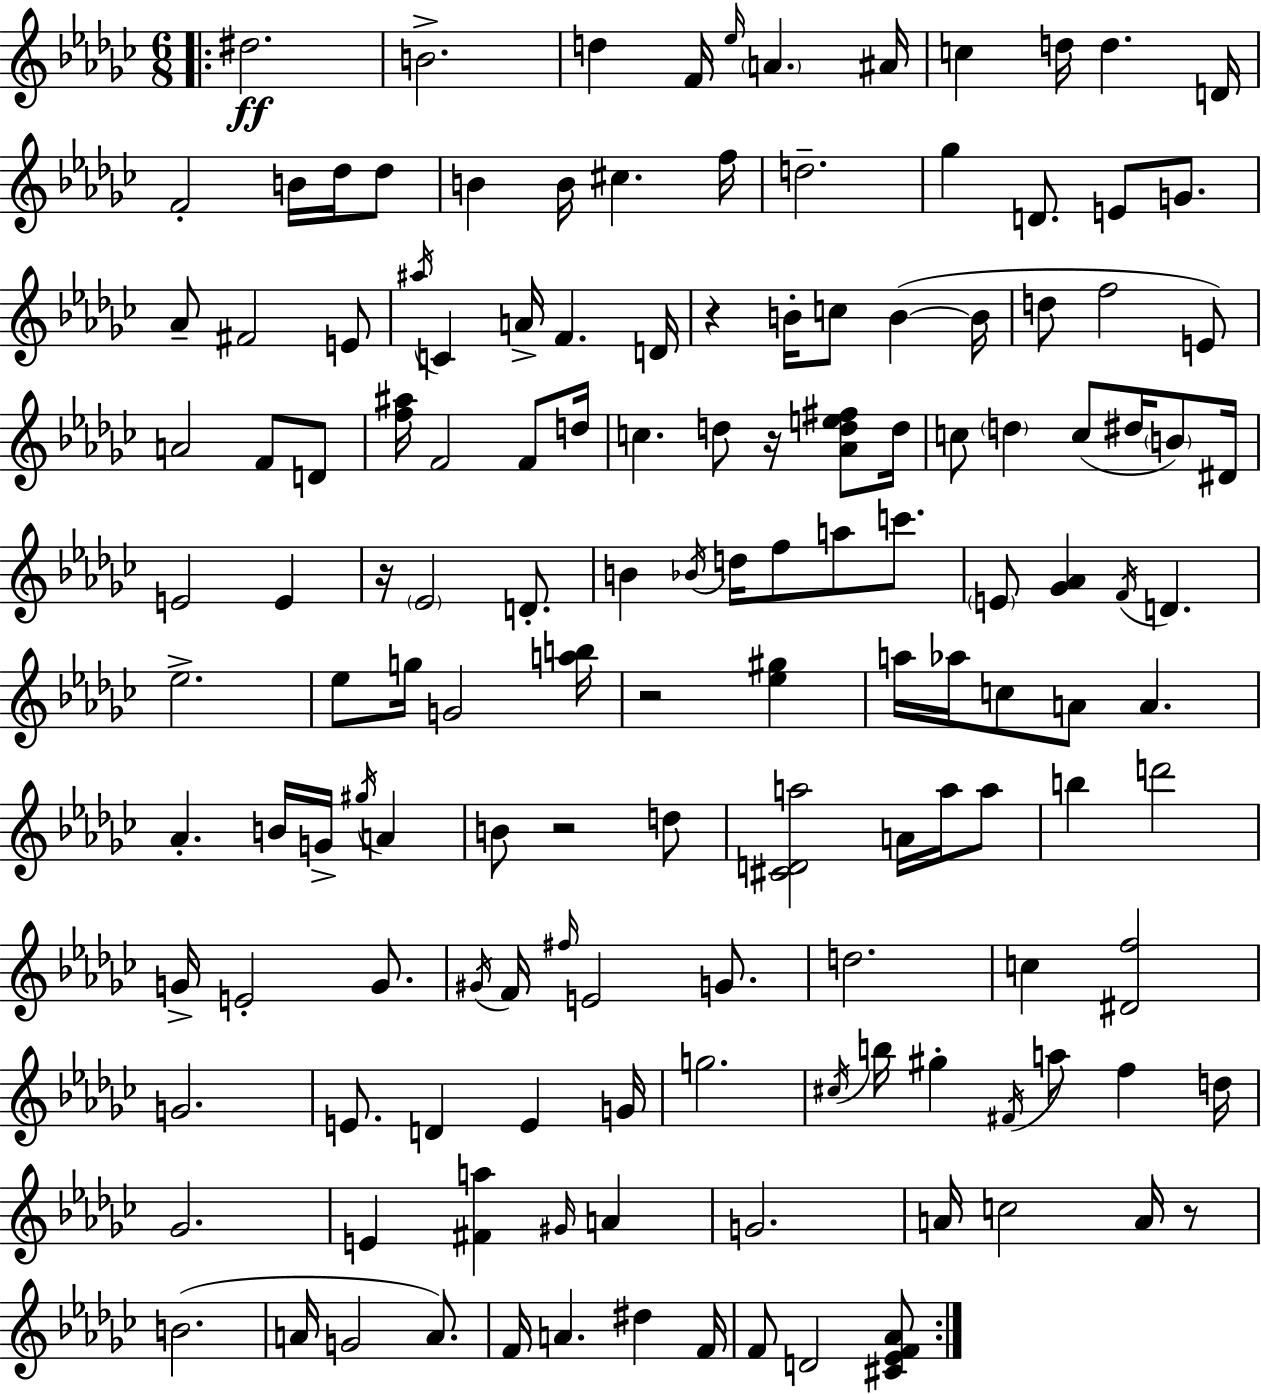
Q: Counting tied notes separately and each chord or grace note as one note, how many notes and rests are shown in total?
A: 144